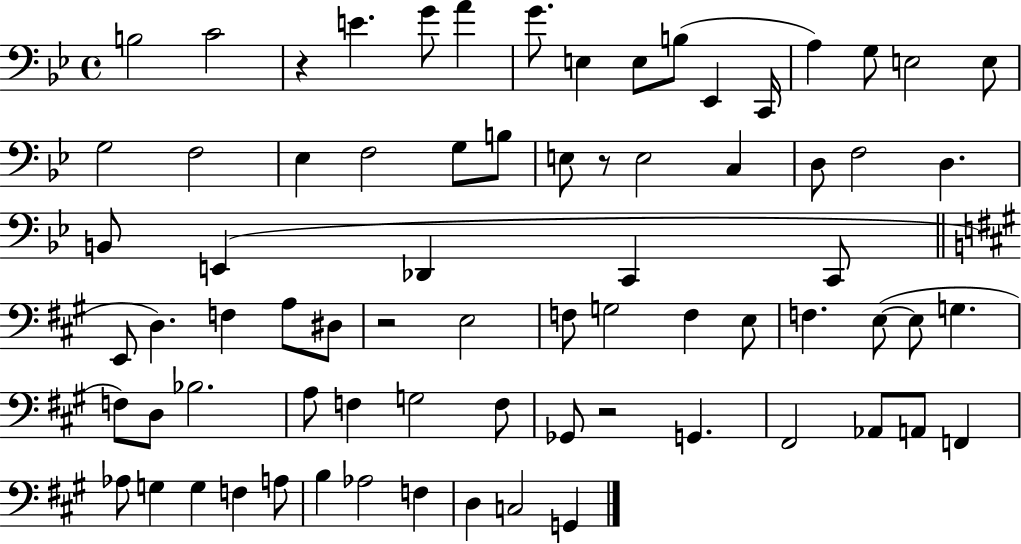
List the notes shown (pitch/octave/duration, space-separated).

B3/h C4/h R/q E4/q. G4/e A4/q G4/e. E3/q E3/e B3/e Eb2/q C2/s A3/q G3/e E3/h E3/e G3/h F3/h Eb3/q F3/h G3/e B3/e E3/e R/e E3/h C3/q D3/e F3/h D3/q. B2/e E2/q Db2/q C2/q C2/e E2/e D3/q. F3/q A3/e D#3/e R/h E3/h F3/e G3/h F3/q E3/e F3/q. E3/e E3/e G3/q. F3/e D3/e Bb3/h. A3/e F3/q G3/h F3/e Gb2/e R/h G2/q. F#2/h Ab2/e A2/e F2/q Ab3/e G3/q G3/q F3/q A3/e B3/q Ab3/h F3/q D3/q C3/h G2/q